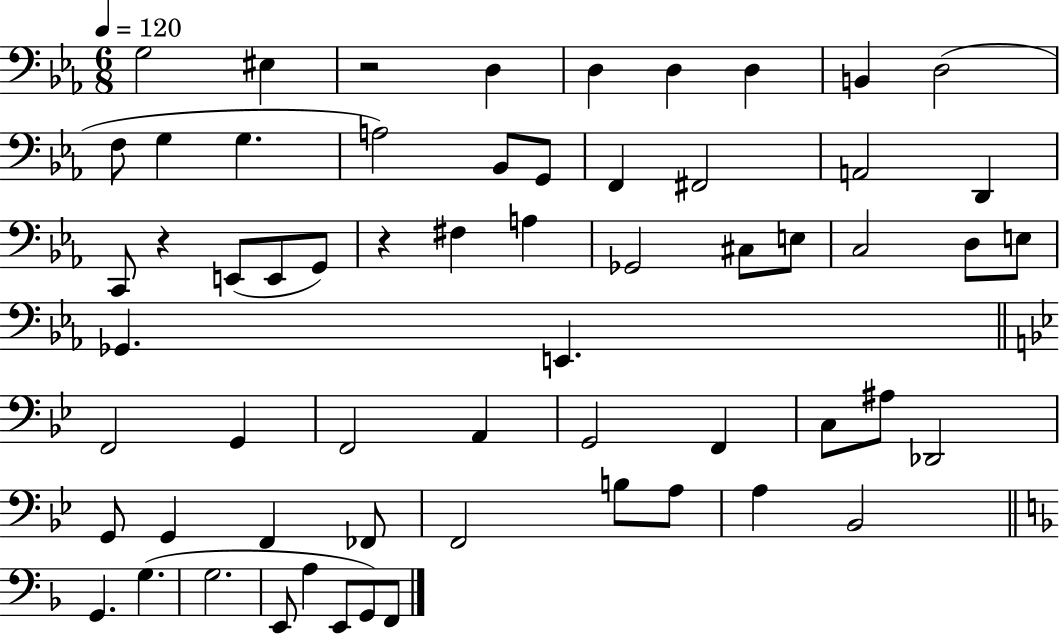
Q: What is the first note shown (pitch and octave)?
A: G3